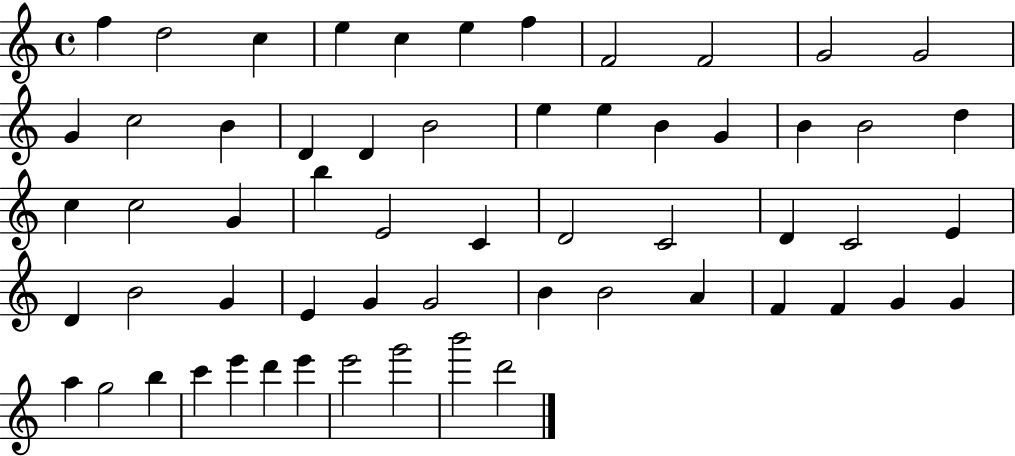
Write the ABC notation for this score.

X:1
T:
M:C
L:1/8
K:C
f2 d4 c2 | e2 c2 e2 f2 | F4 F4 | G4 G4 |
G2 c4 B2 | D2 D2 B4 | e2 e2 B2 G2 | B2 B4 d2 |
c2 c4 G2 | b2 E4 C2 | D4 C4 | D2 C4 E2 |
D2 B4 G2 | E2 G2 G4 | B2 B4 A2 | F2 F2 G2 G2 |
a2 g4 b2 | c'2 e'2 d'2 e'2 | e'4 g'4 | b'4 d'4 |]